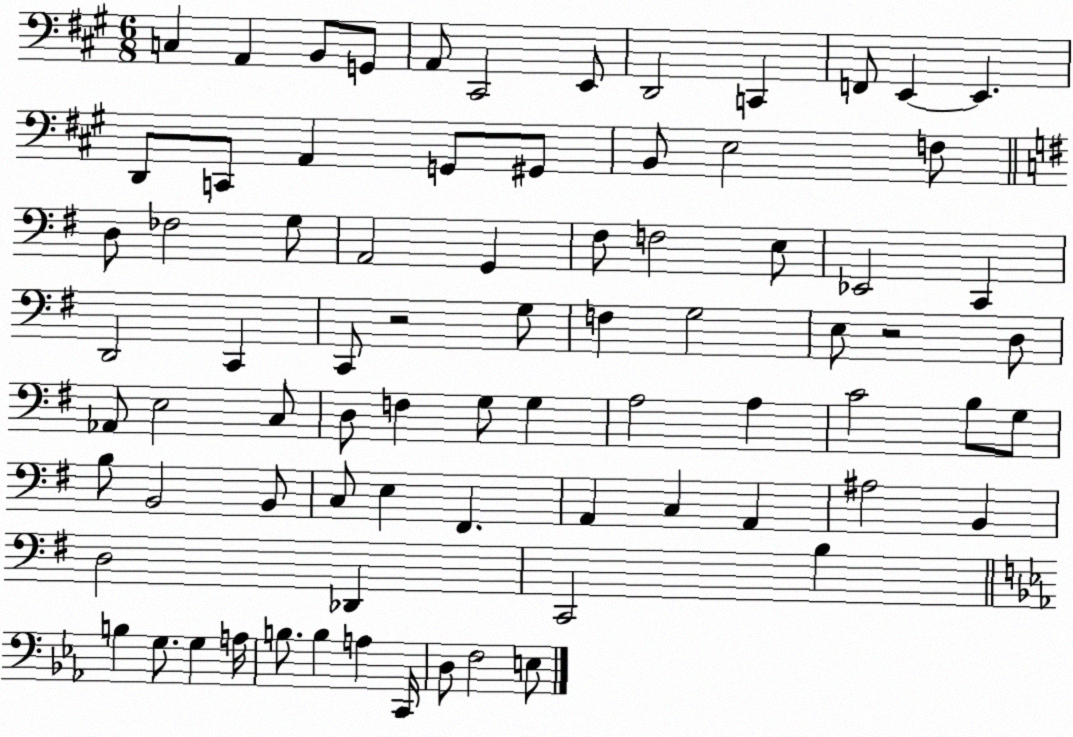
X:1
T:
M:6/8
L:1/8
K:A clef=bass
=C,2 A,,2 B,, =G,, | A,, C,,4 E,, | D,,4 =C,,2 | =F,, E,,2- E,,3 |
D,, =C,, A,,2 =G,, ^G,, | B,, E,4 =F, ||
K:G clef=bass
D, _F,4 G, | A,,4 G,,2 | F, =F,4 E, | _E,,4 C,,2 |
D,,4 C,,2 | C,, z4 G, | =F,2 G,4 | E, z4 D, |
_A,, E,4 C, | D, =F,2 G, G,2 | A,4 A,2 | C4 B, G, |
B, B,,4 B,, | C, E,2 F,,3 | A,,2 C,2 A,,2 | ^A,4 B,,2 |
D,4 _D,,2 | C,,4 B,2 ||
K:Eb clef=bass
=B,2 G,3/2 G,2 =A,/2 | =B,3/2 =B,2 =A,2 C,,/2 | D, F,4 =E, |]